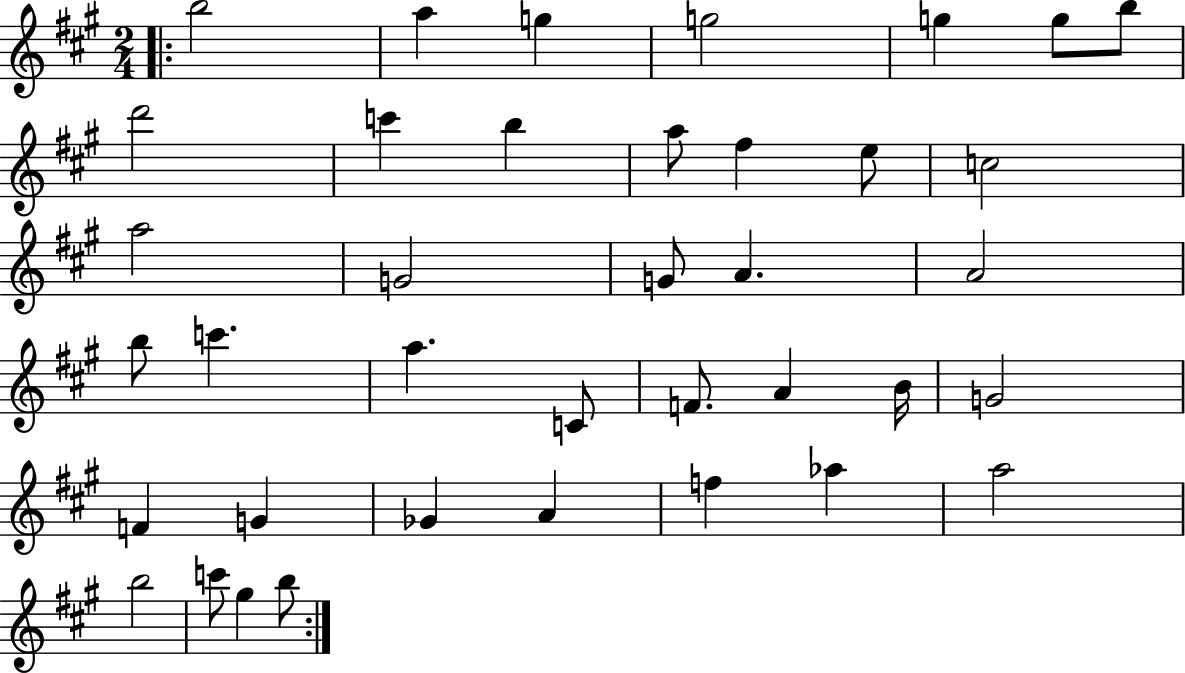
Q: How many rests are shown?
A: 0